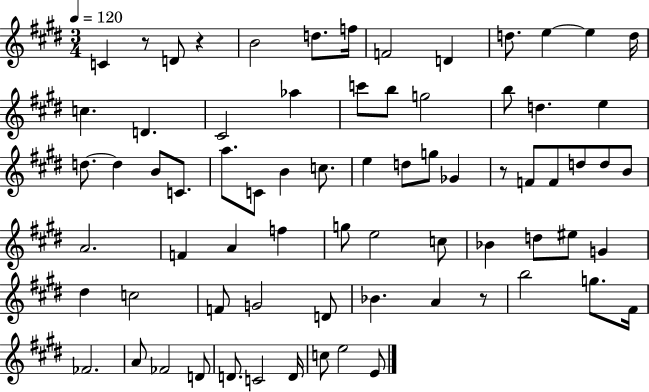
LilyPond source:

{
  \clef treble
  \numericTimeSignature
  \time 3/4
  \key e \major
  \tempo 4 = 120
  c'4 r8 d'8 r4 | b'2 d''8. f''16 | f'2 d'4 | d''8. e''4~ e''4 d''16 | \break c''4. d'4. | cis'2 aes''4 | c'''8 b''8 g''2 | b''8 d''4. e''4 | \break d''8.~ d''4 b'8 c'8. | a''8. c'8 b'4 c''8. | e''4 d''8 g''8 ges'4 | r8 f'8 f'8 d''8 d''8 b'8 | \break a'2. | f'4 a'4 f''4 | g''8 e''2 c''8 | bes'4 d''8 eis''8 g'4 | \break dis''4 c''2 | f'8 g'2 d'8 | bes'4. a'4 r8 | b''2 g''8. fis'16 | \break fes'2. | a'8 fes'2 d'8 | d'8. c'2 d'16 | c''8 e''2 e'8 | \break \bar "|."
}